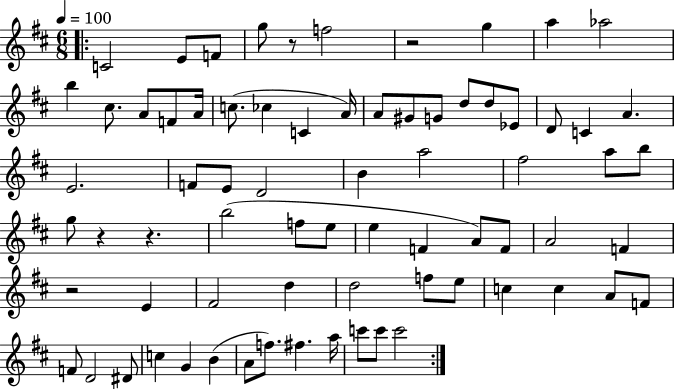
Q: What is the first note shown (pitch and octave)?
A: C4